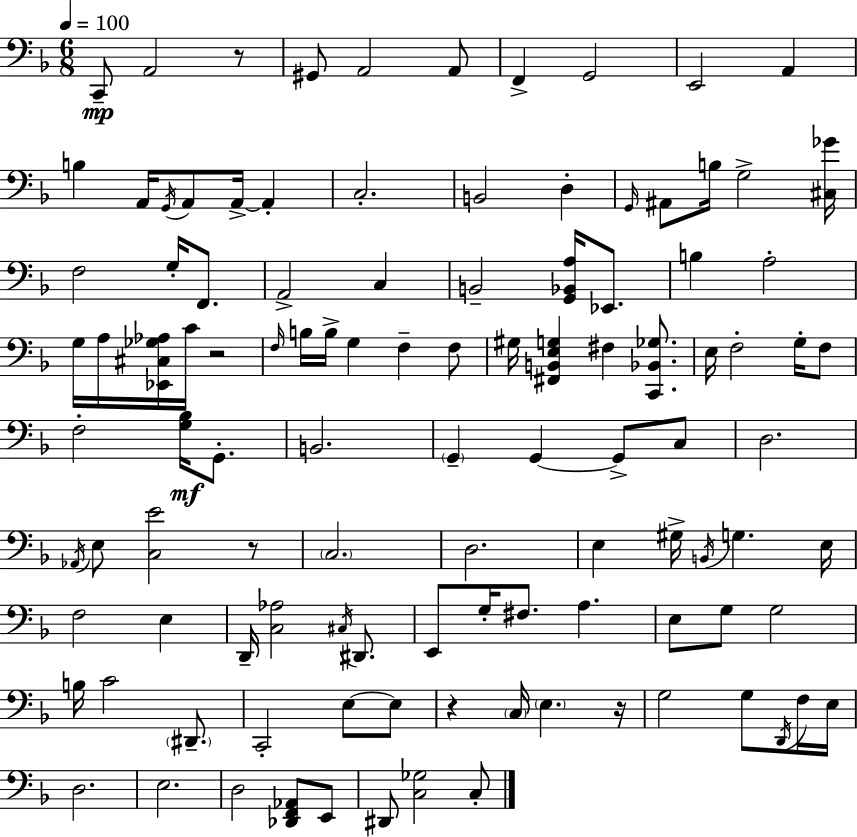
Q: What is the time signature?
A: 6/8